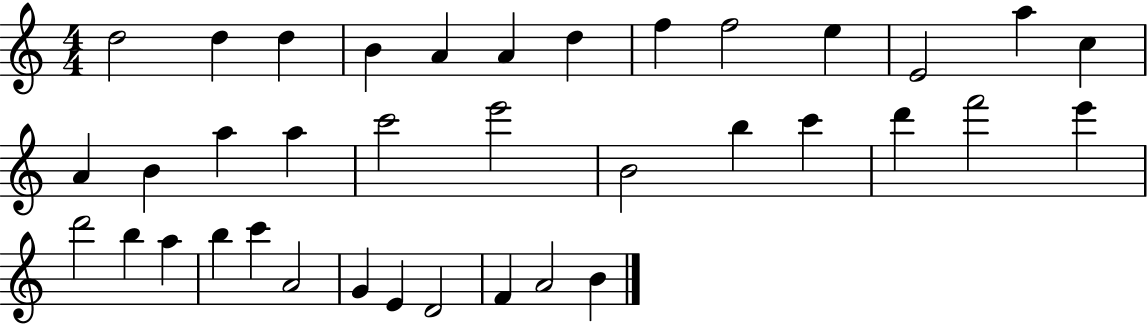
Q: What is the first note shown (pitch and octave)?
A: D5